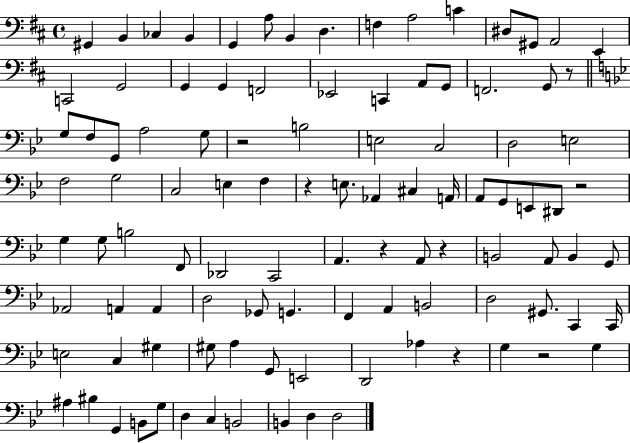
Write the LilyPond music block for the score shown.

{
  \clef bass
  \time 4/4
  \defaultTimeSignature
  \key d \major
  gis,4 b,4 ces4 b,4 | g,4 a8 b,4 d4. | f4 a2 c'4 | dis8 gis,8 a,2 e,4 | \break c,2 g,2 | g,4 g,4 f,2 | ees,2 c,4 a,8 g,8 | f,2. g,8 r8 | \break \bar "||" \break \key g \minor g8 f8 g,8 a2 g8 | r2 b2 | e2 c2 | d2 e2 | \break f2 g2 | c2 e4 f4 | r4 e8. aes,4 cis4 a,16 | a,8 g,8 e,8 dis,8 r2 | \break g4 g8 b2 f,8 | des,2 c,2 | a,4. r4 a,8 r4 | b,2 a,8 b,4 g,8 | \break aes,2 a,4 a,4 | d2 ges,8 g,4. | f,4 a,4 b,2 | d2 gis,8. c,4 c,16 | \break e2 c4 gis4 | gis8 a4 g,8 e,2 | d,2 aes4 r4 | g4 r2 g4 | \break ais4 bis4 g,4 b,8 g8 | d4 c4 b,2 | b,4 d4 d2 | \bar "|."
}